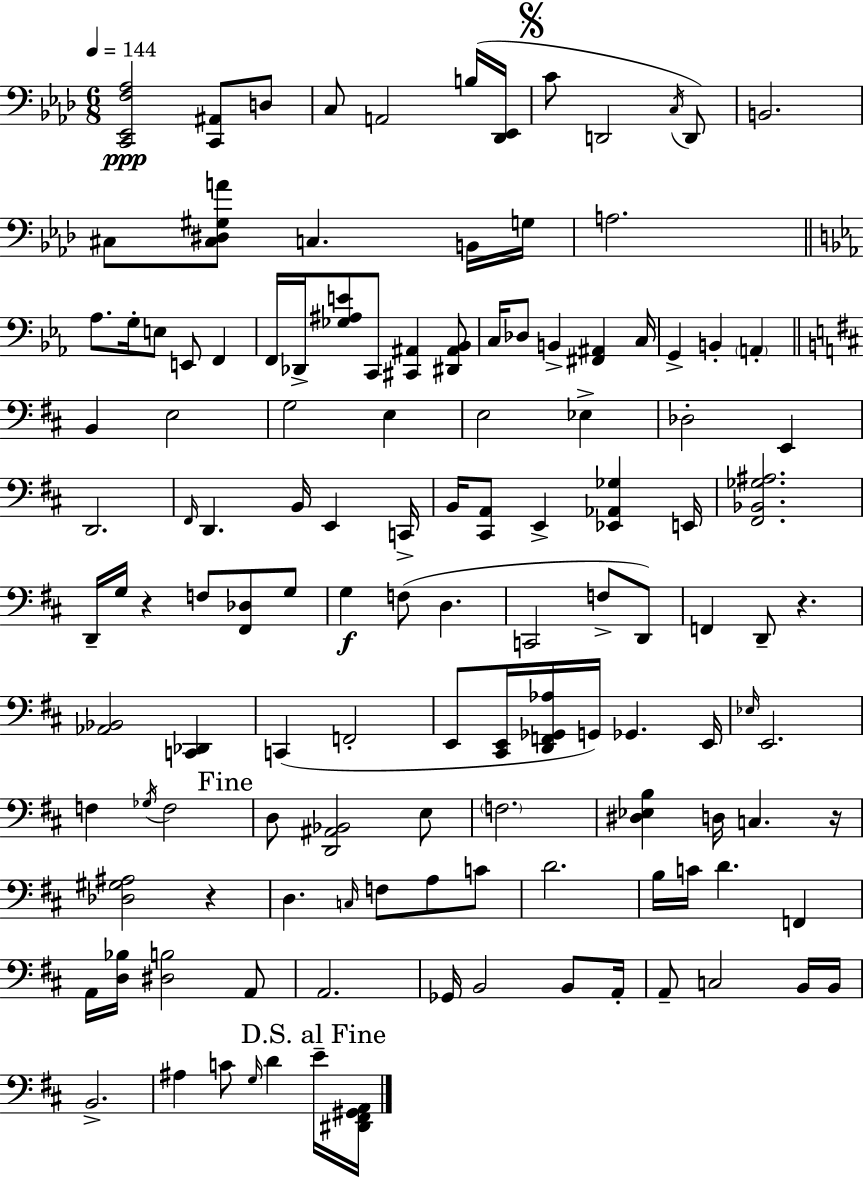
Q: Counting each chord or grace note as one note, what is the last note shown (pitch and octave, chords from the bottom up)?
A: [D#2,F#2,G#2,A2]